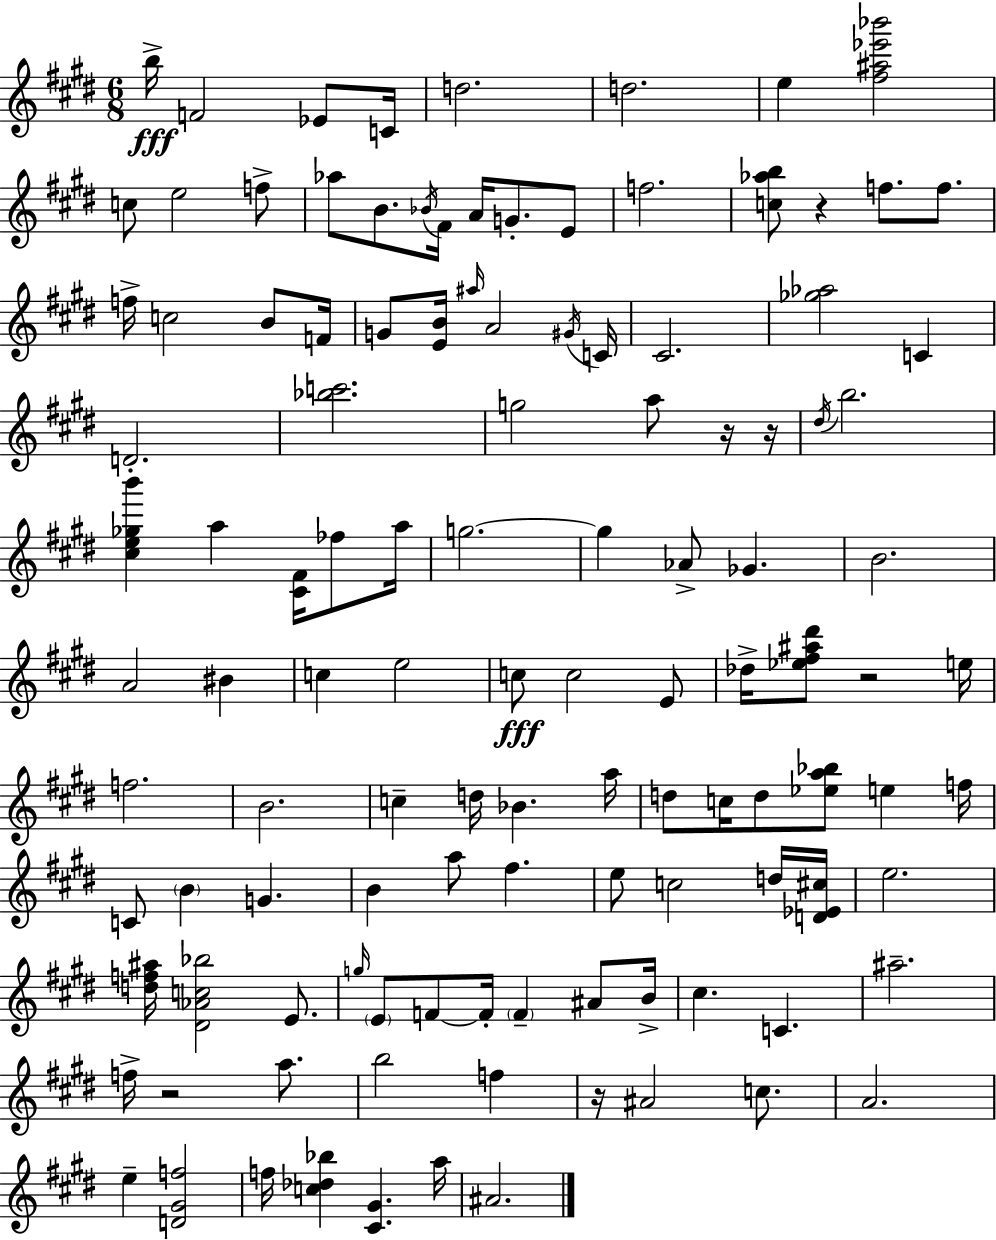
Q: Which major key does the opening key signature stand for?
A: E major